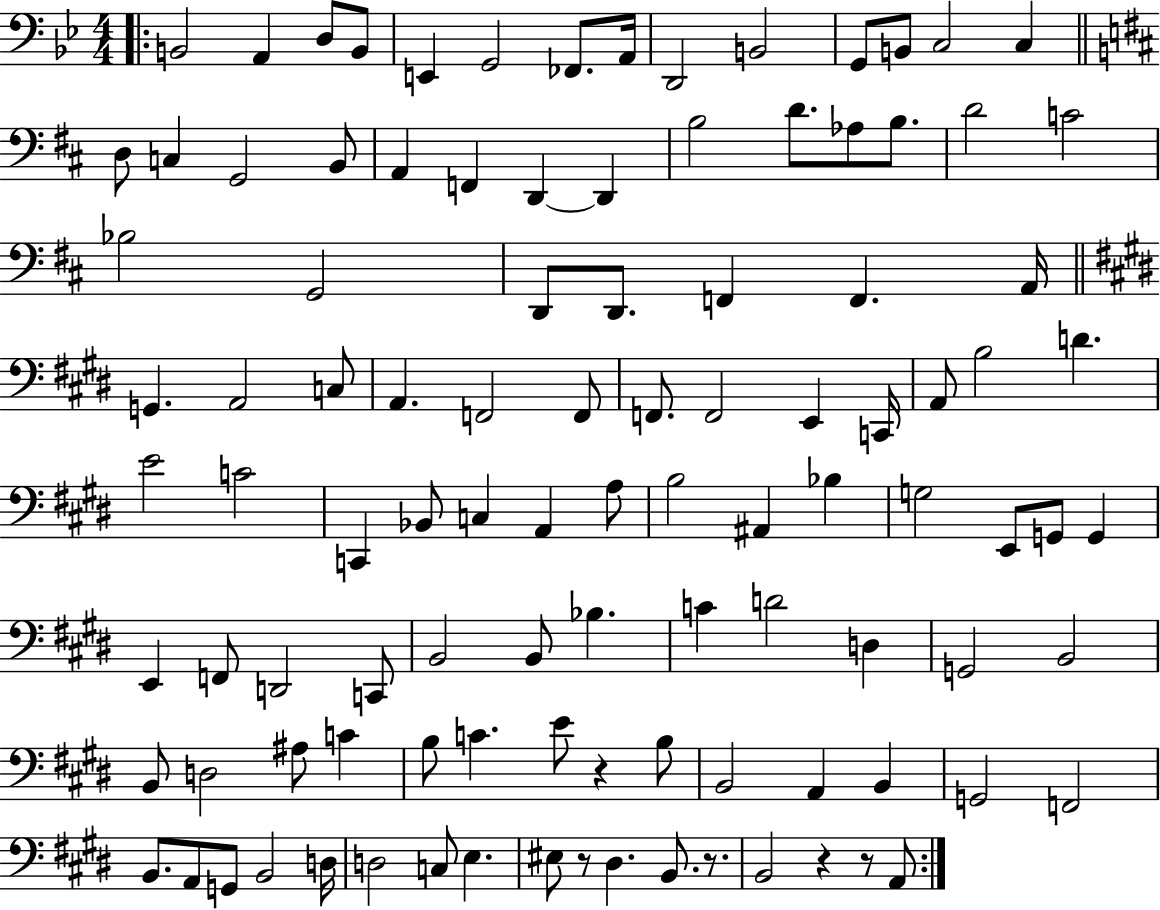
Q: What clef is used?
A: bass